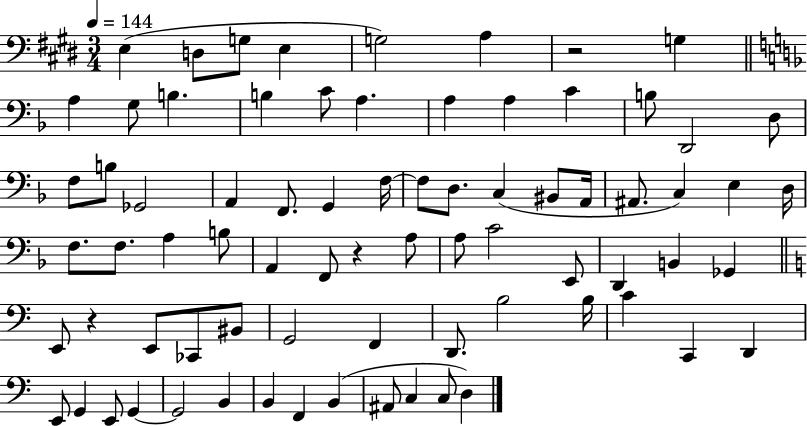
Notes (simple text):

E3/q D3/e G3/e E3/q G3/h A3/q R/h G3/q A3/q G3/e B3/q. B3/q C4/e A3/q. A3/q A3/q C4/q B3/e D2/h D3/e F3/e B3/e Gb2/h A2/q F2/e. G2/q F3/s F3/e D3/e. C3/q B#2/e A2/s A#2/e. C3/q E3/q D3/s F3/e. F3/e. A3/q B3/e A2/q F2/e R/q A3/e A3/e C4/h E2/e D2/q B2/q Gb2/q E2/e R/q E2/e Cb2/e B#2/e G2/h F2/q D2/e. B3/h B3/s C4/q C2/q D2/q E2/e G2/q E2/e G2/q G2/h B2/q B2/q F2/q B2/q A#2/e C3/q C3/e D3/q